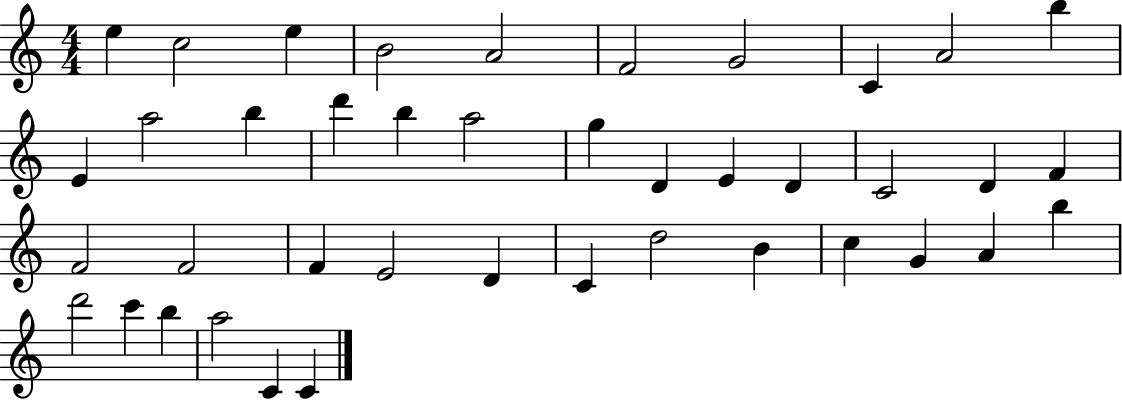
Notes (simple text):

E5/q C5/h E5/q B4/h A4/h F4/h G4/h C4/q A4/h B5/q E4/q A5/h B5/q D6/q B5/q A5/h G5/q D4/q E4/q D4/q C4/h D4/q F4/q F4/h F4/h F4/q E4/h D4/q C4/q D5/h B4/q C5/q G4/q A4/q B5/q D6/h C6/q B5/q A5/h C4/q C4/q